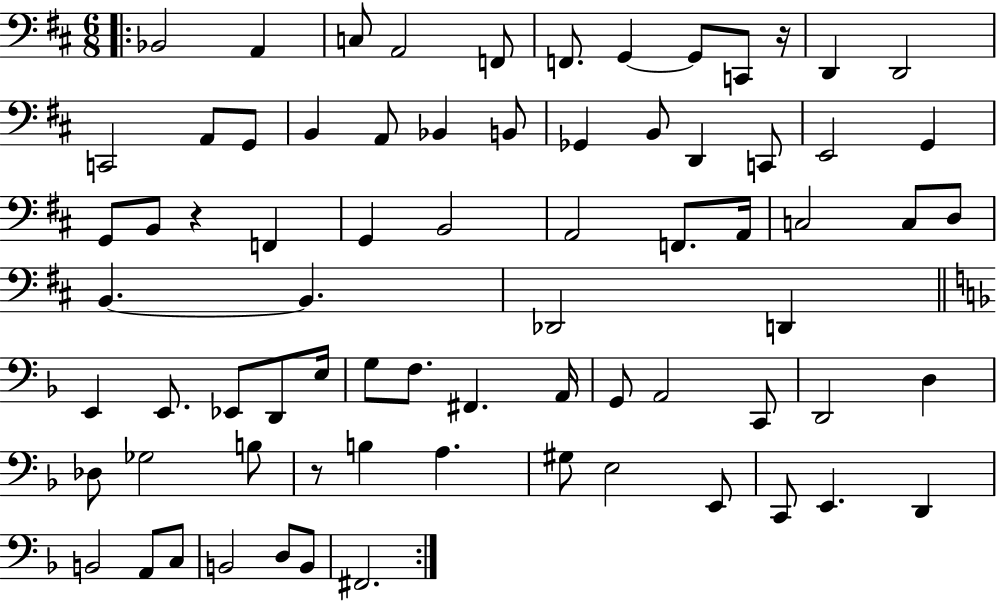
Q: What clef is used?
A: bass